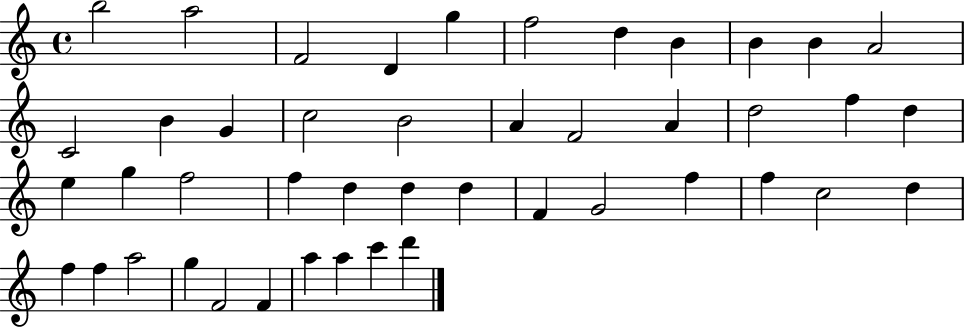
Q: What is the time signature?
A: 4/4